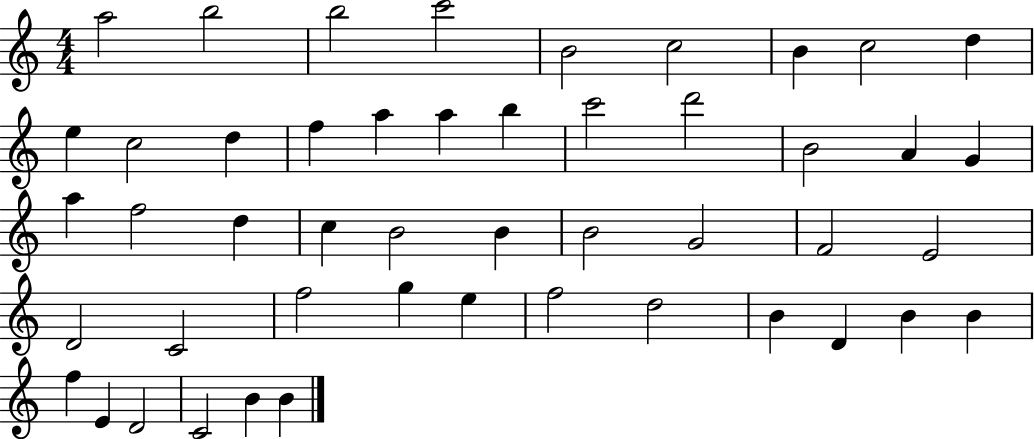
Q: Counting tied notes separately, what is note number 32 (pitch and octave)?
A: D4